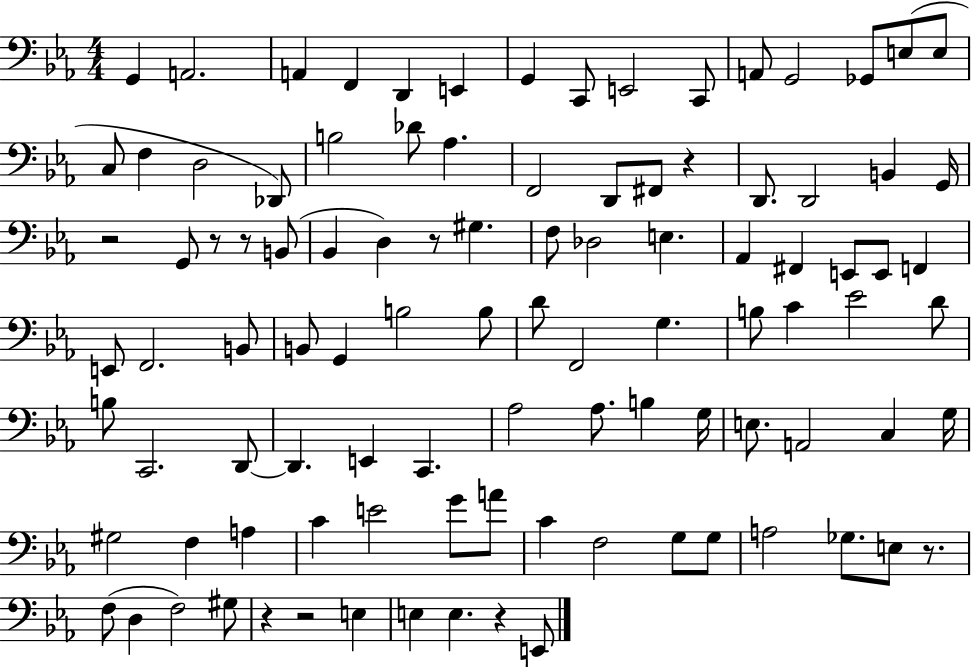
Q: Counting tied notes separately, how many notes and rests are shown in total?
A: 101